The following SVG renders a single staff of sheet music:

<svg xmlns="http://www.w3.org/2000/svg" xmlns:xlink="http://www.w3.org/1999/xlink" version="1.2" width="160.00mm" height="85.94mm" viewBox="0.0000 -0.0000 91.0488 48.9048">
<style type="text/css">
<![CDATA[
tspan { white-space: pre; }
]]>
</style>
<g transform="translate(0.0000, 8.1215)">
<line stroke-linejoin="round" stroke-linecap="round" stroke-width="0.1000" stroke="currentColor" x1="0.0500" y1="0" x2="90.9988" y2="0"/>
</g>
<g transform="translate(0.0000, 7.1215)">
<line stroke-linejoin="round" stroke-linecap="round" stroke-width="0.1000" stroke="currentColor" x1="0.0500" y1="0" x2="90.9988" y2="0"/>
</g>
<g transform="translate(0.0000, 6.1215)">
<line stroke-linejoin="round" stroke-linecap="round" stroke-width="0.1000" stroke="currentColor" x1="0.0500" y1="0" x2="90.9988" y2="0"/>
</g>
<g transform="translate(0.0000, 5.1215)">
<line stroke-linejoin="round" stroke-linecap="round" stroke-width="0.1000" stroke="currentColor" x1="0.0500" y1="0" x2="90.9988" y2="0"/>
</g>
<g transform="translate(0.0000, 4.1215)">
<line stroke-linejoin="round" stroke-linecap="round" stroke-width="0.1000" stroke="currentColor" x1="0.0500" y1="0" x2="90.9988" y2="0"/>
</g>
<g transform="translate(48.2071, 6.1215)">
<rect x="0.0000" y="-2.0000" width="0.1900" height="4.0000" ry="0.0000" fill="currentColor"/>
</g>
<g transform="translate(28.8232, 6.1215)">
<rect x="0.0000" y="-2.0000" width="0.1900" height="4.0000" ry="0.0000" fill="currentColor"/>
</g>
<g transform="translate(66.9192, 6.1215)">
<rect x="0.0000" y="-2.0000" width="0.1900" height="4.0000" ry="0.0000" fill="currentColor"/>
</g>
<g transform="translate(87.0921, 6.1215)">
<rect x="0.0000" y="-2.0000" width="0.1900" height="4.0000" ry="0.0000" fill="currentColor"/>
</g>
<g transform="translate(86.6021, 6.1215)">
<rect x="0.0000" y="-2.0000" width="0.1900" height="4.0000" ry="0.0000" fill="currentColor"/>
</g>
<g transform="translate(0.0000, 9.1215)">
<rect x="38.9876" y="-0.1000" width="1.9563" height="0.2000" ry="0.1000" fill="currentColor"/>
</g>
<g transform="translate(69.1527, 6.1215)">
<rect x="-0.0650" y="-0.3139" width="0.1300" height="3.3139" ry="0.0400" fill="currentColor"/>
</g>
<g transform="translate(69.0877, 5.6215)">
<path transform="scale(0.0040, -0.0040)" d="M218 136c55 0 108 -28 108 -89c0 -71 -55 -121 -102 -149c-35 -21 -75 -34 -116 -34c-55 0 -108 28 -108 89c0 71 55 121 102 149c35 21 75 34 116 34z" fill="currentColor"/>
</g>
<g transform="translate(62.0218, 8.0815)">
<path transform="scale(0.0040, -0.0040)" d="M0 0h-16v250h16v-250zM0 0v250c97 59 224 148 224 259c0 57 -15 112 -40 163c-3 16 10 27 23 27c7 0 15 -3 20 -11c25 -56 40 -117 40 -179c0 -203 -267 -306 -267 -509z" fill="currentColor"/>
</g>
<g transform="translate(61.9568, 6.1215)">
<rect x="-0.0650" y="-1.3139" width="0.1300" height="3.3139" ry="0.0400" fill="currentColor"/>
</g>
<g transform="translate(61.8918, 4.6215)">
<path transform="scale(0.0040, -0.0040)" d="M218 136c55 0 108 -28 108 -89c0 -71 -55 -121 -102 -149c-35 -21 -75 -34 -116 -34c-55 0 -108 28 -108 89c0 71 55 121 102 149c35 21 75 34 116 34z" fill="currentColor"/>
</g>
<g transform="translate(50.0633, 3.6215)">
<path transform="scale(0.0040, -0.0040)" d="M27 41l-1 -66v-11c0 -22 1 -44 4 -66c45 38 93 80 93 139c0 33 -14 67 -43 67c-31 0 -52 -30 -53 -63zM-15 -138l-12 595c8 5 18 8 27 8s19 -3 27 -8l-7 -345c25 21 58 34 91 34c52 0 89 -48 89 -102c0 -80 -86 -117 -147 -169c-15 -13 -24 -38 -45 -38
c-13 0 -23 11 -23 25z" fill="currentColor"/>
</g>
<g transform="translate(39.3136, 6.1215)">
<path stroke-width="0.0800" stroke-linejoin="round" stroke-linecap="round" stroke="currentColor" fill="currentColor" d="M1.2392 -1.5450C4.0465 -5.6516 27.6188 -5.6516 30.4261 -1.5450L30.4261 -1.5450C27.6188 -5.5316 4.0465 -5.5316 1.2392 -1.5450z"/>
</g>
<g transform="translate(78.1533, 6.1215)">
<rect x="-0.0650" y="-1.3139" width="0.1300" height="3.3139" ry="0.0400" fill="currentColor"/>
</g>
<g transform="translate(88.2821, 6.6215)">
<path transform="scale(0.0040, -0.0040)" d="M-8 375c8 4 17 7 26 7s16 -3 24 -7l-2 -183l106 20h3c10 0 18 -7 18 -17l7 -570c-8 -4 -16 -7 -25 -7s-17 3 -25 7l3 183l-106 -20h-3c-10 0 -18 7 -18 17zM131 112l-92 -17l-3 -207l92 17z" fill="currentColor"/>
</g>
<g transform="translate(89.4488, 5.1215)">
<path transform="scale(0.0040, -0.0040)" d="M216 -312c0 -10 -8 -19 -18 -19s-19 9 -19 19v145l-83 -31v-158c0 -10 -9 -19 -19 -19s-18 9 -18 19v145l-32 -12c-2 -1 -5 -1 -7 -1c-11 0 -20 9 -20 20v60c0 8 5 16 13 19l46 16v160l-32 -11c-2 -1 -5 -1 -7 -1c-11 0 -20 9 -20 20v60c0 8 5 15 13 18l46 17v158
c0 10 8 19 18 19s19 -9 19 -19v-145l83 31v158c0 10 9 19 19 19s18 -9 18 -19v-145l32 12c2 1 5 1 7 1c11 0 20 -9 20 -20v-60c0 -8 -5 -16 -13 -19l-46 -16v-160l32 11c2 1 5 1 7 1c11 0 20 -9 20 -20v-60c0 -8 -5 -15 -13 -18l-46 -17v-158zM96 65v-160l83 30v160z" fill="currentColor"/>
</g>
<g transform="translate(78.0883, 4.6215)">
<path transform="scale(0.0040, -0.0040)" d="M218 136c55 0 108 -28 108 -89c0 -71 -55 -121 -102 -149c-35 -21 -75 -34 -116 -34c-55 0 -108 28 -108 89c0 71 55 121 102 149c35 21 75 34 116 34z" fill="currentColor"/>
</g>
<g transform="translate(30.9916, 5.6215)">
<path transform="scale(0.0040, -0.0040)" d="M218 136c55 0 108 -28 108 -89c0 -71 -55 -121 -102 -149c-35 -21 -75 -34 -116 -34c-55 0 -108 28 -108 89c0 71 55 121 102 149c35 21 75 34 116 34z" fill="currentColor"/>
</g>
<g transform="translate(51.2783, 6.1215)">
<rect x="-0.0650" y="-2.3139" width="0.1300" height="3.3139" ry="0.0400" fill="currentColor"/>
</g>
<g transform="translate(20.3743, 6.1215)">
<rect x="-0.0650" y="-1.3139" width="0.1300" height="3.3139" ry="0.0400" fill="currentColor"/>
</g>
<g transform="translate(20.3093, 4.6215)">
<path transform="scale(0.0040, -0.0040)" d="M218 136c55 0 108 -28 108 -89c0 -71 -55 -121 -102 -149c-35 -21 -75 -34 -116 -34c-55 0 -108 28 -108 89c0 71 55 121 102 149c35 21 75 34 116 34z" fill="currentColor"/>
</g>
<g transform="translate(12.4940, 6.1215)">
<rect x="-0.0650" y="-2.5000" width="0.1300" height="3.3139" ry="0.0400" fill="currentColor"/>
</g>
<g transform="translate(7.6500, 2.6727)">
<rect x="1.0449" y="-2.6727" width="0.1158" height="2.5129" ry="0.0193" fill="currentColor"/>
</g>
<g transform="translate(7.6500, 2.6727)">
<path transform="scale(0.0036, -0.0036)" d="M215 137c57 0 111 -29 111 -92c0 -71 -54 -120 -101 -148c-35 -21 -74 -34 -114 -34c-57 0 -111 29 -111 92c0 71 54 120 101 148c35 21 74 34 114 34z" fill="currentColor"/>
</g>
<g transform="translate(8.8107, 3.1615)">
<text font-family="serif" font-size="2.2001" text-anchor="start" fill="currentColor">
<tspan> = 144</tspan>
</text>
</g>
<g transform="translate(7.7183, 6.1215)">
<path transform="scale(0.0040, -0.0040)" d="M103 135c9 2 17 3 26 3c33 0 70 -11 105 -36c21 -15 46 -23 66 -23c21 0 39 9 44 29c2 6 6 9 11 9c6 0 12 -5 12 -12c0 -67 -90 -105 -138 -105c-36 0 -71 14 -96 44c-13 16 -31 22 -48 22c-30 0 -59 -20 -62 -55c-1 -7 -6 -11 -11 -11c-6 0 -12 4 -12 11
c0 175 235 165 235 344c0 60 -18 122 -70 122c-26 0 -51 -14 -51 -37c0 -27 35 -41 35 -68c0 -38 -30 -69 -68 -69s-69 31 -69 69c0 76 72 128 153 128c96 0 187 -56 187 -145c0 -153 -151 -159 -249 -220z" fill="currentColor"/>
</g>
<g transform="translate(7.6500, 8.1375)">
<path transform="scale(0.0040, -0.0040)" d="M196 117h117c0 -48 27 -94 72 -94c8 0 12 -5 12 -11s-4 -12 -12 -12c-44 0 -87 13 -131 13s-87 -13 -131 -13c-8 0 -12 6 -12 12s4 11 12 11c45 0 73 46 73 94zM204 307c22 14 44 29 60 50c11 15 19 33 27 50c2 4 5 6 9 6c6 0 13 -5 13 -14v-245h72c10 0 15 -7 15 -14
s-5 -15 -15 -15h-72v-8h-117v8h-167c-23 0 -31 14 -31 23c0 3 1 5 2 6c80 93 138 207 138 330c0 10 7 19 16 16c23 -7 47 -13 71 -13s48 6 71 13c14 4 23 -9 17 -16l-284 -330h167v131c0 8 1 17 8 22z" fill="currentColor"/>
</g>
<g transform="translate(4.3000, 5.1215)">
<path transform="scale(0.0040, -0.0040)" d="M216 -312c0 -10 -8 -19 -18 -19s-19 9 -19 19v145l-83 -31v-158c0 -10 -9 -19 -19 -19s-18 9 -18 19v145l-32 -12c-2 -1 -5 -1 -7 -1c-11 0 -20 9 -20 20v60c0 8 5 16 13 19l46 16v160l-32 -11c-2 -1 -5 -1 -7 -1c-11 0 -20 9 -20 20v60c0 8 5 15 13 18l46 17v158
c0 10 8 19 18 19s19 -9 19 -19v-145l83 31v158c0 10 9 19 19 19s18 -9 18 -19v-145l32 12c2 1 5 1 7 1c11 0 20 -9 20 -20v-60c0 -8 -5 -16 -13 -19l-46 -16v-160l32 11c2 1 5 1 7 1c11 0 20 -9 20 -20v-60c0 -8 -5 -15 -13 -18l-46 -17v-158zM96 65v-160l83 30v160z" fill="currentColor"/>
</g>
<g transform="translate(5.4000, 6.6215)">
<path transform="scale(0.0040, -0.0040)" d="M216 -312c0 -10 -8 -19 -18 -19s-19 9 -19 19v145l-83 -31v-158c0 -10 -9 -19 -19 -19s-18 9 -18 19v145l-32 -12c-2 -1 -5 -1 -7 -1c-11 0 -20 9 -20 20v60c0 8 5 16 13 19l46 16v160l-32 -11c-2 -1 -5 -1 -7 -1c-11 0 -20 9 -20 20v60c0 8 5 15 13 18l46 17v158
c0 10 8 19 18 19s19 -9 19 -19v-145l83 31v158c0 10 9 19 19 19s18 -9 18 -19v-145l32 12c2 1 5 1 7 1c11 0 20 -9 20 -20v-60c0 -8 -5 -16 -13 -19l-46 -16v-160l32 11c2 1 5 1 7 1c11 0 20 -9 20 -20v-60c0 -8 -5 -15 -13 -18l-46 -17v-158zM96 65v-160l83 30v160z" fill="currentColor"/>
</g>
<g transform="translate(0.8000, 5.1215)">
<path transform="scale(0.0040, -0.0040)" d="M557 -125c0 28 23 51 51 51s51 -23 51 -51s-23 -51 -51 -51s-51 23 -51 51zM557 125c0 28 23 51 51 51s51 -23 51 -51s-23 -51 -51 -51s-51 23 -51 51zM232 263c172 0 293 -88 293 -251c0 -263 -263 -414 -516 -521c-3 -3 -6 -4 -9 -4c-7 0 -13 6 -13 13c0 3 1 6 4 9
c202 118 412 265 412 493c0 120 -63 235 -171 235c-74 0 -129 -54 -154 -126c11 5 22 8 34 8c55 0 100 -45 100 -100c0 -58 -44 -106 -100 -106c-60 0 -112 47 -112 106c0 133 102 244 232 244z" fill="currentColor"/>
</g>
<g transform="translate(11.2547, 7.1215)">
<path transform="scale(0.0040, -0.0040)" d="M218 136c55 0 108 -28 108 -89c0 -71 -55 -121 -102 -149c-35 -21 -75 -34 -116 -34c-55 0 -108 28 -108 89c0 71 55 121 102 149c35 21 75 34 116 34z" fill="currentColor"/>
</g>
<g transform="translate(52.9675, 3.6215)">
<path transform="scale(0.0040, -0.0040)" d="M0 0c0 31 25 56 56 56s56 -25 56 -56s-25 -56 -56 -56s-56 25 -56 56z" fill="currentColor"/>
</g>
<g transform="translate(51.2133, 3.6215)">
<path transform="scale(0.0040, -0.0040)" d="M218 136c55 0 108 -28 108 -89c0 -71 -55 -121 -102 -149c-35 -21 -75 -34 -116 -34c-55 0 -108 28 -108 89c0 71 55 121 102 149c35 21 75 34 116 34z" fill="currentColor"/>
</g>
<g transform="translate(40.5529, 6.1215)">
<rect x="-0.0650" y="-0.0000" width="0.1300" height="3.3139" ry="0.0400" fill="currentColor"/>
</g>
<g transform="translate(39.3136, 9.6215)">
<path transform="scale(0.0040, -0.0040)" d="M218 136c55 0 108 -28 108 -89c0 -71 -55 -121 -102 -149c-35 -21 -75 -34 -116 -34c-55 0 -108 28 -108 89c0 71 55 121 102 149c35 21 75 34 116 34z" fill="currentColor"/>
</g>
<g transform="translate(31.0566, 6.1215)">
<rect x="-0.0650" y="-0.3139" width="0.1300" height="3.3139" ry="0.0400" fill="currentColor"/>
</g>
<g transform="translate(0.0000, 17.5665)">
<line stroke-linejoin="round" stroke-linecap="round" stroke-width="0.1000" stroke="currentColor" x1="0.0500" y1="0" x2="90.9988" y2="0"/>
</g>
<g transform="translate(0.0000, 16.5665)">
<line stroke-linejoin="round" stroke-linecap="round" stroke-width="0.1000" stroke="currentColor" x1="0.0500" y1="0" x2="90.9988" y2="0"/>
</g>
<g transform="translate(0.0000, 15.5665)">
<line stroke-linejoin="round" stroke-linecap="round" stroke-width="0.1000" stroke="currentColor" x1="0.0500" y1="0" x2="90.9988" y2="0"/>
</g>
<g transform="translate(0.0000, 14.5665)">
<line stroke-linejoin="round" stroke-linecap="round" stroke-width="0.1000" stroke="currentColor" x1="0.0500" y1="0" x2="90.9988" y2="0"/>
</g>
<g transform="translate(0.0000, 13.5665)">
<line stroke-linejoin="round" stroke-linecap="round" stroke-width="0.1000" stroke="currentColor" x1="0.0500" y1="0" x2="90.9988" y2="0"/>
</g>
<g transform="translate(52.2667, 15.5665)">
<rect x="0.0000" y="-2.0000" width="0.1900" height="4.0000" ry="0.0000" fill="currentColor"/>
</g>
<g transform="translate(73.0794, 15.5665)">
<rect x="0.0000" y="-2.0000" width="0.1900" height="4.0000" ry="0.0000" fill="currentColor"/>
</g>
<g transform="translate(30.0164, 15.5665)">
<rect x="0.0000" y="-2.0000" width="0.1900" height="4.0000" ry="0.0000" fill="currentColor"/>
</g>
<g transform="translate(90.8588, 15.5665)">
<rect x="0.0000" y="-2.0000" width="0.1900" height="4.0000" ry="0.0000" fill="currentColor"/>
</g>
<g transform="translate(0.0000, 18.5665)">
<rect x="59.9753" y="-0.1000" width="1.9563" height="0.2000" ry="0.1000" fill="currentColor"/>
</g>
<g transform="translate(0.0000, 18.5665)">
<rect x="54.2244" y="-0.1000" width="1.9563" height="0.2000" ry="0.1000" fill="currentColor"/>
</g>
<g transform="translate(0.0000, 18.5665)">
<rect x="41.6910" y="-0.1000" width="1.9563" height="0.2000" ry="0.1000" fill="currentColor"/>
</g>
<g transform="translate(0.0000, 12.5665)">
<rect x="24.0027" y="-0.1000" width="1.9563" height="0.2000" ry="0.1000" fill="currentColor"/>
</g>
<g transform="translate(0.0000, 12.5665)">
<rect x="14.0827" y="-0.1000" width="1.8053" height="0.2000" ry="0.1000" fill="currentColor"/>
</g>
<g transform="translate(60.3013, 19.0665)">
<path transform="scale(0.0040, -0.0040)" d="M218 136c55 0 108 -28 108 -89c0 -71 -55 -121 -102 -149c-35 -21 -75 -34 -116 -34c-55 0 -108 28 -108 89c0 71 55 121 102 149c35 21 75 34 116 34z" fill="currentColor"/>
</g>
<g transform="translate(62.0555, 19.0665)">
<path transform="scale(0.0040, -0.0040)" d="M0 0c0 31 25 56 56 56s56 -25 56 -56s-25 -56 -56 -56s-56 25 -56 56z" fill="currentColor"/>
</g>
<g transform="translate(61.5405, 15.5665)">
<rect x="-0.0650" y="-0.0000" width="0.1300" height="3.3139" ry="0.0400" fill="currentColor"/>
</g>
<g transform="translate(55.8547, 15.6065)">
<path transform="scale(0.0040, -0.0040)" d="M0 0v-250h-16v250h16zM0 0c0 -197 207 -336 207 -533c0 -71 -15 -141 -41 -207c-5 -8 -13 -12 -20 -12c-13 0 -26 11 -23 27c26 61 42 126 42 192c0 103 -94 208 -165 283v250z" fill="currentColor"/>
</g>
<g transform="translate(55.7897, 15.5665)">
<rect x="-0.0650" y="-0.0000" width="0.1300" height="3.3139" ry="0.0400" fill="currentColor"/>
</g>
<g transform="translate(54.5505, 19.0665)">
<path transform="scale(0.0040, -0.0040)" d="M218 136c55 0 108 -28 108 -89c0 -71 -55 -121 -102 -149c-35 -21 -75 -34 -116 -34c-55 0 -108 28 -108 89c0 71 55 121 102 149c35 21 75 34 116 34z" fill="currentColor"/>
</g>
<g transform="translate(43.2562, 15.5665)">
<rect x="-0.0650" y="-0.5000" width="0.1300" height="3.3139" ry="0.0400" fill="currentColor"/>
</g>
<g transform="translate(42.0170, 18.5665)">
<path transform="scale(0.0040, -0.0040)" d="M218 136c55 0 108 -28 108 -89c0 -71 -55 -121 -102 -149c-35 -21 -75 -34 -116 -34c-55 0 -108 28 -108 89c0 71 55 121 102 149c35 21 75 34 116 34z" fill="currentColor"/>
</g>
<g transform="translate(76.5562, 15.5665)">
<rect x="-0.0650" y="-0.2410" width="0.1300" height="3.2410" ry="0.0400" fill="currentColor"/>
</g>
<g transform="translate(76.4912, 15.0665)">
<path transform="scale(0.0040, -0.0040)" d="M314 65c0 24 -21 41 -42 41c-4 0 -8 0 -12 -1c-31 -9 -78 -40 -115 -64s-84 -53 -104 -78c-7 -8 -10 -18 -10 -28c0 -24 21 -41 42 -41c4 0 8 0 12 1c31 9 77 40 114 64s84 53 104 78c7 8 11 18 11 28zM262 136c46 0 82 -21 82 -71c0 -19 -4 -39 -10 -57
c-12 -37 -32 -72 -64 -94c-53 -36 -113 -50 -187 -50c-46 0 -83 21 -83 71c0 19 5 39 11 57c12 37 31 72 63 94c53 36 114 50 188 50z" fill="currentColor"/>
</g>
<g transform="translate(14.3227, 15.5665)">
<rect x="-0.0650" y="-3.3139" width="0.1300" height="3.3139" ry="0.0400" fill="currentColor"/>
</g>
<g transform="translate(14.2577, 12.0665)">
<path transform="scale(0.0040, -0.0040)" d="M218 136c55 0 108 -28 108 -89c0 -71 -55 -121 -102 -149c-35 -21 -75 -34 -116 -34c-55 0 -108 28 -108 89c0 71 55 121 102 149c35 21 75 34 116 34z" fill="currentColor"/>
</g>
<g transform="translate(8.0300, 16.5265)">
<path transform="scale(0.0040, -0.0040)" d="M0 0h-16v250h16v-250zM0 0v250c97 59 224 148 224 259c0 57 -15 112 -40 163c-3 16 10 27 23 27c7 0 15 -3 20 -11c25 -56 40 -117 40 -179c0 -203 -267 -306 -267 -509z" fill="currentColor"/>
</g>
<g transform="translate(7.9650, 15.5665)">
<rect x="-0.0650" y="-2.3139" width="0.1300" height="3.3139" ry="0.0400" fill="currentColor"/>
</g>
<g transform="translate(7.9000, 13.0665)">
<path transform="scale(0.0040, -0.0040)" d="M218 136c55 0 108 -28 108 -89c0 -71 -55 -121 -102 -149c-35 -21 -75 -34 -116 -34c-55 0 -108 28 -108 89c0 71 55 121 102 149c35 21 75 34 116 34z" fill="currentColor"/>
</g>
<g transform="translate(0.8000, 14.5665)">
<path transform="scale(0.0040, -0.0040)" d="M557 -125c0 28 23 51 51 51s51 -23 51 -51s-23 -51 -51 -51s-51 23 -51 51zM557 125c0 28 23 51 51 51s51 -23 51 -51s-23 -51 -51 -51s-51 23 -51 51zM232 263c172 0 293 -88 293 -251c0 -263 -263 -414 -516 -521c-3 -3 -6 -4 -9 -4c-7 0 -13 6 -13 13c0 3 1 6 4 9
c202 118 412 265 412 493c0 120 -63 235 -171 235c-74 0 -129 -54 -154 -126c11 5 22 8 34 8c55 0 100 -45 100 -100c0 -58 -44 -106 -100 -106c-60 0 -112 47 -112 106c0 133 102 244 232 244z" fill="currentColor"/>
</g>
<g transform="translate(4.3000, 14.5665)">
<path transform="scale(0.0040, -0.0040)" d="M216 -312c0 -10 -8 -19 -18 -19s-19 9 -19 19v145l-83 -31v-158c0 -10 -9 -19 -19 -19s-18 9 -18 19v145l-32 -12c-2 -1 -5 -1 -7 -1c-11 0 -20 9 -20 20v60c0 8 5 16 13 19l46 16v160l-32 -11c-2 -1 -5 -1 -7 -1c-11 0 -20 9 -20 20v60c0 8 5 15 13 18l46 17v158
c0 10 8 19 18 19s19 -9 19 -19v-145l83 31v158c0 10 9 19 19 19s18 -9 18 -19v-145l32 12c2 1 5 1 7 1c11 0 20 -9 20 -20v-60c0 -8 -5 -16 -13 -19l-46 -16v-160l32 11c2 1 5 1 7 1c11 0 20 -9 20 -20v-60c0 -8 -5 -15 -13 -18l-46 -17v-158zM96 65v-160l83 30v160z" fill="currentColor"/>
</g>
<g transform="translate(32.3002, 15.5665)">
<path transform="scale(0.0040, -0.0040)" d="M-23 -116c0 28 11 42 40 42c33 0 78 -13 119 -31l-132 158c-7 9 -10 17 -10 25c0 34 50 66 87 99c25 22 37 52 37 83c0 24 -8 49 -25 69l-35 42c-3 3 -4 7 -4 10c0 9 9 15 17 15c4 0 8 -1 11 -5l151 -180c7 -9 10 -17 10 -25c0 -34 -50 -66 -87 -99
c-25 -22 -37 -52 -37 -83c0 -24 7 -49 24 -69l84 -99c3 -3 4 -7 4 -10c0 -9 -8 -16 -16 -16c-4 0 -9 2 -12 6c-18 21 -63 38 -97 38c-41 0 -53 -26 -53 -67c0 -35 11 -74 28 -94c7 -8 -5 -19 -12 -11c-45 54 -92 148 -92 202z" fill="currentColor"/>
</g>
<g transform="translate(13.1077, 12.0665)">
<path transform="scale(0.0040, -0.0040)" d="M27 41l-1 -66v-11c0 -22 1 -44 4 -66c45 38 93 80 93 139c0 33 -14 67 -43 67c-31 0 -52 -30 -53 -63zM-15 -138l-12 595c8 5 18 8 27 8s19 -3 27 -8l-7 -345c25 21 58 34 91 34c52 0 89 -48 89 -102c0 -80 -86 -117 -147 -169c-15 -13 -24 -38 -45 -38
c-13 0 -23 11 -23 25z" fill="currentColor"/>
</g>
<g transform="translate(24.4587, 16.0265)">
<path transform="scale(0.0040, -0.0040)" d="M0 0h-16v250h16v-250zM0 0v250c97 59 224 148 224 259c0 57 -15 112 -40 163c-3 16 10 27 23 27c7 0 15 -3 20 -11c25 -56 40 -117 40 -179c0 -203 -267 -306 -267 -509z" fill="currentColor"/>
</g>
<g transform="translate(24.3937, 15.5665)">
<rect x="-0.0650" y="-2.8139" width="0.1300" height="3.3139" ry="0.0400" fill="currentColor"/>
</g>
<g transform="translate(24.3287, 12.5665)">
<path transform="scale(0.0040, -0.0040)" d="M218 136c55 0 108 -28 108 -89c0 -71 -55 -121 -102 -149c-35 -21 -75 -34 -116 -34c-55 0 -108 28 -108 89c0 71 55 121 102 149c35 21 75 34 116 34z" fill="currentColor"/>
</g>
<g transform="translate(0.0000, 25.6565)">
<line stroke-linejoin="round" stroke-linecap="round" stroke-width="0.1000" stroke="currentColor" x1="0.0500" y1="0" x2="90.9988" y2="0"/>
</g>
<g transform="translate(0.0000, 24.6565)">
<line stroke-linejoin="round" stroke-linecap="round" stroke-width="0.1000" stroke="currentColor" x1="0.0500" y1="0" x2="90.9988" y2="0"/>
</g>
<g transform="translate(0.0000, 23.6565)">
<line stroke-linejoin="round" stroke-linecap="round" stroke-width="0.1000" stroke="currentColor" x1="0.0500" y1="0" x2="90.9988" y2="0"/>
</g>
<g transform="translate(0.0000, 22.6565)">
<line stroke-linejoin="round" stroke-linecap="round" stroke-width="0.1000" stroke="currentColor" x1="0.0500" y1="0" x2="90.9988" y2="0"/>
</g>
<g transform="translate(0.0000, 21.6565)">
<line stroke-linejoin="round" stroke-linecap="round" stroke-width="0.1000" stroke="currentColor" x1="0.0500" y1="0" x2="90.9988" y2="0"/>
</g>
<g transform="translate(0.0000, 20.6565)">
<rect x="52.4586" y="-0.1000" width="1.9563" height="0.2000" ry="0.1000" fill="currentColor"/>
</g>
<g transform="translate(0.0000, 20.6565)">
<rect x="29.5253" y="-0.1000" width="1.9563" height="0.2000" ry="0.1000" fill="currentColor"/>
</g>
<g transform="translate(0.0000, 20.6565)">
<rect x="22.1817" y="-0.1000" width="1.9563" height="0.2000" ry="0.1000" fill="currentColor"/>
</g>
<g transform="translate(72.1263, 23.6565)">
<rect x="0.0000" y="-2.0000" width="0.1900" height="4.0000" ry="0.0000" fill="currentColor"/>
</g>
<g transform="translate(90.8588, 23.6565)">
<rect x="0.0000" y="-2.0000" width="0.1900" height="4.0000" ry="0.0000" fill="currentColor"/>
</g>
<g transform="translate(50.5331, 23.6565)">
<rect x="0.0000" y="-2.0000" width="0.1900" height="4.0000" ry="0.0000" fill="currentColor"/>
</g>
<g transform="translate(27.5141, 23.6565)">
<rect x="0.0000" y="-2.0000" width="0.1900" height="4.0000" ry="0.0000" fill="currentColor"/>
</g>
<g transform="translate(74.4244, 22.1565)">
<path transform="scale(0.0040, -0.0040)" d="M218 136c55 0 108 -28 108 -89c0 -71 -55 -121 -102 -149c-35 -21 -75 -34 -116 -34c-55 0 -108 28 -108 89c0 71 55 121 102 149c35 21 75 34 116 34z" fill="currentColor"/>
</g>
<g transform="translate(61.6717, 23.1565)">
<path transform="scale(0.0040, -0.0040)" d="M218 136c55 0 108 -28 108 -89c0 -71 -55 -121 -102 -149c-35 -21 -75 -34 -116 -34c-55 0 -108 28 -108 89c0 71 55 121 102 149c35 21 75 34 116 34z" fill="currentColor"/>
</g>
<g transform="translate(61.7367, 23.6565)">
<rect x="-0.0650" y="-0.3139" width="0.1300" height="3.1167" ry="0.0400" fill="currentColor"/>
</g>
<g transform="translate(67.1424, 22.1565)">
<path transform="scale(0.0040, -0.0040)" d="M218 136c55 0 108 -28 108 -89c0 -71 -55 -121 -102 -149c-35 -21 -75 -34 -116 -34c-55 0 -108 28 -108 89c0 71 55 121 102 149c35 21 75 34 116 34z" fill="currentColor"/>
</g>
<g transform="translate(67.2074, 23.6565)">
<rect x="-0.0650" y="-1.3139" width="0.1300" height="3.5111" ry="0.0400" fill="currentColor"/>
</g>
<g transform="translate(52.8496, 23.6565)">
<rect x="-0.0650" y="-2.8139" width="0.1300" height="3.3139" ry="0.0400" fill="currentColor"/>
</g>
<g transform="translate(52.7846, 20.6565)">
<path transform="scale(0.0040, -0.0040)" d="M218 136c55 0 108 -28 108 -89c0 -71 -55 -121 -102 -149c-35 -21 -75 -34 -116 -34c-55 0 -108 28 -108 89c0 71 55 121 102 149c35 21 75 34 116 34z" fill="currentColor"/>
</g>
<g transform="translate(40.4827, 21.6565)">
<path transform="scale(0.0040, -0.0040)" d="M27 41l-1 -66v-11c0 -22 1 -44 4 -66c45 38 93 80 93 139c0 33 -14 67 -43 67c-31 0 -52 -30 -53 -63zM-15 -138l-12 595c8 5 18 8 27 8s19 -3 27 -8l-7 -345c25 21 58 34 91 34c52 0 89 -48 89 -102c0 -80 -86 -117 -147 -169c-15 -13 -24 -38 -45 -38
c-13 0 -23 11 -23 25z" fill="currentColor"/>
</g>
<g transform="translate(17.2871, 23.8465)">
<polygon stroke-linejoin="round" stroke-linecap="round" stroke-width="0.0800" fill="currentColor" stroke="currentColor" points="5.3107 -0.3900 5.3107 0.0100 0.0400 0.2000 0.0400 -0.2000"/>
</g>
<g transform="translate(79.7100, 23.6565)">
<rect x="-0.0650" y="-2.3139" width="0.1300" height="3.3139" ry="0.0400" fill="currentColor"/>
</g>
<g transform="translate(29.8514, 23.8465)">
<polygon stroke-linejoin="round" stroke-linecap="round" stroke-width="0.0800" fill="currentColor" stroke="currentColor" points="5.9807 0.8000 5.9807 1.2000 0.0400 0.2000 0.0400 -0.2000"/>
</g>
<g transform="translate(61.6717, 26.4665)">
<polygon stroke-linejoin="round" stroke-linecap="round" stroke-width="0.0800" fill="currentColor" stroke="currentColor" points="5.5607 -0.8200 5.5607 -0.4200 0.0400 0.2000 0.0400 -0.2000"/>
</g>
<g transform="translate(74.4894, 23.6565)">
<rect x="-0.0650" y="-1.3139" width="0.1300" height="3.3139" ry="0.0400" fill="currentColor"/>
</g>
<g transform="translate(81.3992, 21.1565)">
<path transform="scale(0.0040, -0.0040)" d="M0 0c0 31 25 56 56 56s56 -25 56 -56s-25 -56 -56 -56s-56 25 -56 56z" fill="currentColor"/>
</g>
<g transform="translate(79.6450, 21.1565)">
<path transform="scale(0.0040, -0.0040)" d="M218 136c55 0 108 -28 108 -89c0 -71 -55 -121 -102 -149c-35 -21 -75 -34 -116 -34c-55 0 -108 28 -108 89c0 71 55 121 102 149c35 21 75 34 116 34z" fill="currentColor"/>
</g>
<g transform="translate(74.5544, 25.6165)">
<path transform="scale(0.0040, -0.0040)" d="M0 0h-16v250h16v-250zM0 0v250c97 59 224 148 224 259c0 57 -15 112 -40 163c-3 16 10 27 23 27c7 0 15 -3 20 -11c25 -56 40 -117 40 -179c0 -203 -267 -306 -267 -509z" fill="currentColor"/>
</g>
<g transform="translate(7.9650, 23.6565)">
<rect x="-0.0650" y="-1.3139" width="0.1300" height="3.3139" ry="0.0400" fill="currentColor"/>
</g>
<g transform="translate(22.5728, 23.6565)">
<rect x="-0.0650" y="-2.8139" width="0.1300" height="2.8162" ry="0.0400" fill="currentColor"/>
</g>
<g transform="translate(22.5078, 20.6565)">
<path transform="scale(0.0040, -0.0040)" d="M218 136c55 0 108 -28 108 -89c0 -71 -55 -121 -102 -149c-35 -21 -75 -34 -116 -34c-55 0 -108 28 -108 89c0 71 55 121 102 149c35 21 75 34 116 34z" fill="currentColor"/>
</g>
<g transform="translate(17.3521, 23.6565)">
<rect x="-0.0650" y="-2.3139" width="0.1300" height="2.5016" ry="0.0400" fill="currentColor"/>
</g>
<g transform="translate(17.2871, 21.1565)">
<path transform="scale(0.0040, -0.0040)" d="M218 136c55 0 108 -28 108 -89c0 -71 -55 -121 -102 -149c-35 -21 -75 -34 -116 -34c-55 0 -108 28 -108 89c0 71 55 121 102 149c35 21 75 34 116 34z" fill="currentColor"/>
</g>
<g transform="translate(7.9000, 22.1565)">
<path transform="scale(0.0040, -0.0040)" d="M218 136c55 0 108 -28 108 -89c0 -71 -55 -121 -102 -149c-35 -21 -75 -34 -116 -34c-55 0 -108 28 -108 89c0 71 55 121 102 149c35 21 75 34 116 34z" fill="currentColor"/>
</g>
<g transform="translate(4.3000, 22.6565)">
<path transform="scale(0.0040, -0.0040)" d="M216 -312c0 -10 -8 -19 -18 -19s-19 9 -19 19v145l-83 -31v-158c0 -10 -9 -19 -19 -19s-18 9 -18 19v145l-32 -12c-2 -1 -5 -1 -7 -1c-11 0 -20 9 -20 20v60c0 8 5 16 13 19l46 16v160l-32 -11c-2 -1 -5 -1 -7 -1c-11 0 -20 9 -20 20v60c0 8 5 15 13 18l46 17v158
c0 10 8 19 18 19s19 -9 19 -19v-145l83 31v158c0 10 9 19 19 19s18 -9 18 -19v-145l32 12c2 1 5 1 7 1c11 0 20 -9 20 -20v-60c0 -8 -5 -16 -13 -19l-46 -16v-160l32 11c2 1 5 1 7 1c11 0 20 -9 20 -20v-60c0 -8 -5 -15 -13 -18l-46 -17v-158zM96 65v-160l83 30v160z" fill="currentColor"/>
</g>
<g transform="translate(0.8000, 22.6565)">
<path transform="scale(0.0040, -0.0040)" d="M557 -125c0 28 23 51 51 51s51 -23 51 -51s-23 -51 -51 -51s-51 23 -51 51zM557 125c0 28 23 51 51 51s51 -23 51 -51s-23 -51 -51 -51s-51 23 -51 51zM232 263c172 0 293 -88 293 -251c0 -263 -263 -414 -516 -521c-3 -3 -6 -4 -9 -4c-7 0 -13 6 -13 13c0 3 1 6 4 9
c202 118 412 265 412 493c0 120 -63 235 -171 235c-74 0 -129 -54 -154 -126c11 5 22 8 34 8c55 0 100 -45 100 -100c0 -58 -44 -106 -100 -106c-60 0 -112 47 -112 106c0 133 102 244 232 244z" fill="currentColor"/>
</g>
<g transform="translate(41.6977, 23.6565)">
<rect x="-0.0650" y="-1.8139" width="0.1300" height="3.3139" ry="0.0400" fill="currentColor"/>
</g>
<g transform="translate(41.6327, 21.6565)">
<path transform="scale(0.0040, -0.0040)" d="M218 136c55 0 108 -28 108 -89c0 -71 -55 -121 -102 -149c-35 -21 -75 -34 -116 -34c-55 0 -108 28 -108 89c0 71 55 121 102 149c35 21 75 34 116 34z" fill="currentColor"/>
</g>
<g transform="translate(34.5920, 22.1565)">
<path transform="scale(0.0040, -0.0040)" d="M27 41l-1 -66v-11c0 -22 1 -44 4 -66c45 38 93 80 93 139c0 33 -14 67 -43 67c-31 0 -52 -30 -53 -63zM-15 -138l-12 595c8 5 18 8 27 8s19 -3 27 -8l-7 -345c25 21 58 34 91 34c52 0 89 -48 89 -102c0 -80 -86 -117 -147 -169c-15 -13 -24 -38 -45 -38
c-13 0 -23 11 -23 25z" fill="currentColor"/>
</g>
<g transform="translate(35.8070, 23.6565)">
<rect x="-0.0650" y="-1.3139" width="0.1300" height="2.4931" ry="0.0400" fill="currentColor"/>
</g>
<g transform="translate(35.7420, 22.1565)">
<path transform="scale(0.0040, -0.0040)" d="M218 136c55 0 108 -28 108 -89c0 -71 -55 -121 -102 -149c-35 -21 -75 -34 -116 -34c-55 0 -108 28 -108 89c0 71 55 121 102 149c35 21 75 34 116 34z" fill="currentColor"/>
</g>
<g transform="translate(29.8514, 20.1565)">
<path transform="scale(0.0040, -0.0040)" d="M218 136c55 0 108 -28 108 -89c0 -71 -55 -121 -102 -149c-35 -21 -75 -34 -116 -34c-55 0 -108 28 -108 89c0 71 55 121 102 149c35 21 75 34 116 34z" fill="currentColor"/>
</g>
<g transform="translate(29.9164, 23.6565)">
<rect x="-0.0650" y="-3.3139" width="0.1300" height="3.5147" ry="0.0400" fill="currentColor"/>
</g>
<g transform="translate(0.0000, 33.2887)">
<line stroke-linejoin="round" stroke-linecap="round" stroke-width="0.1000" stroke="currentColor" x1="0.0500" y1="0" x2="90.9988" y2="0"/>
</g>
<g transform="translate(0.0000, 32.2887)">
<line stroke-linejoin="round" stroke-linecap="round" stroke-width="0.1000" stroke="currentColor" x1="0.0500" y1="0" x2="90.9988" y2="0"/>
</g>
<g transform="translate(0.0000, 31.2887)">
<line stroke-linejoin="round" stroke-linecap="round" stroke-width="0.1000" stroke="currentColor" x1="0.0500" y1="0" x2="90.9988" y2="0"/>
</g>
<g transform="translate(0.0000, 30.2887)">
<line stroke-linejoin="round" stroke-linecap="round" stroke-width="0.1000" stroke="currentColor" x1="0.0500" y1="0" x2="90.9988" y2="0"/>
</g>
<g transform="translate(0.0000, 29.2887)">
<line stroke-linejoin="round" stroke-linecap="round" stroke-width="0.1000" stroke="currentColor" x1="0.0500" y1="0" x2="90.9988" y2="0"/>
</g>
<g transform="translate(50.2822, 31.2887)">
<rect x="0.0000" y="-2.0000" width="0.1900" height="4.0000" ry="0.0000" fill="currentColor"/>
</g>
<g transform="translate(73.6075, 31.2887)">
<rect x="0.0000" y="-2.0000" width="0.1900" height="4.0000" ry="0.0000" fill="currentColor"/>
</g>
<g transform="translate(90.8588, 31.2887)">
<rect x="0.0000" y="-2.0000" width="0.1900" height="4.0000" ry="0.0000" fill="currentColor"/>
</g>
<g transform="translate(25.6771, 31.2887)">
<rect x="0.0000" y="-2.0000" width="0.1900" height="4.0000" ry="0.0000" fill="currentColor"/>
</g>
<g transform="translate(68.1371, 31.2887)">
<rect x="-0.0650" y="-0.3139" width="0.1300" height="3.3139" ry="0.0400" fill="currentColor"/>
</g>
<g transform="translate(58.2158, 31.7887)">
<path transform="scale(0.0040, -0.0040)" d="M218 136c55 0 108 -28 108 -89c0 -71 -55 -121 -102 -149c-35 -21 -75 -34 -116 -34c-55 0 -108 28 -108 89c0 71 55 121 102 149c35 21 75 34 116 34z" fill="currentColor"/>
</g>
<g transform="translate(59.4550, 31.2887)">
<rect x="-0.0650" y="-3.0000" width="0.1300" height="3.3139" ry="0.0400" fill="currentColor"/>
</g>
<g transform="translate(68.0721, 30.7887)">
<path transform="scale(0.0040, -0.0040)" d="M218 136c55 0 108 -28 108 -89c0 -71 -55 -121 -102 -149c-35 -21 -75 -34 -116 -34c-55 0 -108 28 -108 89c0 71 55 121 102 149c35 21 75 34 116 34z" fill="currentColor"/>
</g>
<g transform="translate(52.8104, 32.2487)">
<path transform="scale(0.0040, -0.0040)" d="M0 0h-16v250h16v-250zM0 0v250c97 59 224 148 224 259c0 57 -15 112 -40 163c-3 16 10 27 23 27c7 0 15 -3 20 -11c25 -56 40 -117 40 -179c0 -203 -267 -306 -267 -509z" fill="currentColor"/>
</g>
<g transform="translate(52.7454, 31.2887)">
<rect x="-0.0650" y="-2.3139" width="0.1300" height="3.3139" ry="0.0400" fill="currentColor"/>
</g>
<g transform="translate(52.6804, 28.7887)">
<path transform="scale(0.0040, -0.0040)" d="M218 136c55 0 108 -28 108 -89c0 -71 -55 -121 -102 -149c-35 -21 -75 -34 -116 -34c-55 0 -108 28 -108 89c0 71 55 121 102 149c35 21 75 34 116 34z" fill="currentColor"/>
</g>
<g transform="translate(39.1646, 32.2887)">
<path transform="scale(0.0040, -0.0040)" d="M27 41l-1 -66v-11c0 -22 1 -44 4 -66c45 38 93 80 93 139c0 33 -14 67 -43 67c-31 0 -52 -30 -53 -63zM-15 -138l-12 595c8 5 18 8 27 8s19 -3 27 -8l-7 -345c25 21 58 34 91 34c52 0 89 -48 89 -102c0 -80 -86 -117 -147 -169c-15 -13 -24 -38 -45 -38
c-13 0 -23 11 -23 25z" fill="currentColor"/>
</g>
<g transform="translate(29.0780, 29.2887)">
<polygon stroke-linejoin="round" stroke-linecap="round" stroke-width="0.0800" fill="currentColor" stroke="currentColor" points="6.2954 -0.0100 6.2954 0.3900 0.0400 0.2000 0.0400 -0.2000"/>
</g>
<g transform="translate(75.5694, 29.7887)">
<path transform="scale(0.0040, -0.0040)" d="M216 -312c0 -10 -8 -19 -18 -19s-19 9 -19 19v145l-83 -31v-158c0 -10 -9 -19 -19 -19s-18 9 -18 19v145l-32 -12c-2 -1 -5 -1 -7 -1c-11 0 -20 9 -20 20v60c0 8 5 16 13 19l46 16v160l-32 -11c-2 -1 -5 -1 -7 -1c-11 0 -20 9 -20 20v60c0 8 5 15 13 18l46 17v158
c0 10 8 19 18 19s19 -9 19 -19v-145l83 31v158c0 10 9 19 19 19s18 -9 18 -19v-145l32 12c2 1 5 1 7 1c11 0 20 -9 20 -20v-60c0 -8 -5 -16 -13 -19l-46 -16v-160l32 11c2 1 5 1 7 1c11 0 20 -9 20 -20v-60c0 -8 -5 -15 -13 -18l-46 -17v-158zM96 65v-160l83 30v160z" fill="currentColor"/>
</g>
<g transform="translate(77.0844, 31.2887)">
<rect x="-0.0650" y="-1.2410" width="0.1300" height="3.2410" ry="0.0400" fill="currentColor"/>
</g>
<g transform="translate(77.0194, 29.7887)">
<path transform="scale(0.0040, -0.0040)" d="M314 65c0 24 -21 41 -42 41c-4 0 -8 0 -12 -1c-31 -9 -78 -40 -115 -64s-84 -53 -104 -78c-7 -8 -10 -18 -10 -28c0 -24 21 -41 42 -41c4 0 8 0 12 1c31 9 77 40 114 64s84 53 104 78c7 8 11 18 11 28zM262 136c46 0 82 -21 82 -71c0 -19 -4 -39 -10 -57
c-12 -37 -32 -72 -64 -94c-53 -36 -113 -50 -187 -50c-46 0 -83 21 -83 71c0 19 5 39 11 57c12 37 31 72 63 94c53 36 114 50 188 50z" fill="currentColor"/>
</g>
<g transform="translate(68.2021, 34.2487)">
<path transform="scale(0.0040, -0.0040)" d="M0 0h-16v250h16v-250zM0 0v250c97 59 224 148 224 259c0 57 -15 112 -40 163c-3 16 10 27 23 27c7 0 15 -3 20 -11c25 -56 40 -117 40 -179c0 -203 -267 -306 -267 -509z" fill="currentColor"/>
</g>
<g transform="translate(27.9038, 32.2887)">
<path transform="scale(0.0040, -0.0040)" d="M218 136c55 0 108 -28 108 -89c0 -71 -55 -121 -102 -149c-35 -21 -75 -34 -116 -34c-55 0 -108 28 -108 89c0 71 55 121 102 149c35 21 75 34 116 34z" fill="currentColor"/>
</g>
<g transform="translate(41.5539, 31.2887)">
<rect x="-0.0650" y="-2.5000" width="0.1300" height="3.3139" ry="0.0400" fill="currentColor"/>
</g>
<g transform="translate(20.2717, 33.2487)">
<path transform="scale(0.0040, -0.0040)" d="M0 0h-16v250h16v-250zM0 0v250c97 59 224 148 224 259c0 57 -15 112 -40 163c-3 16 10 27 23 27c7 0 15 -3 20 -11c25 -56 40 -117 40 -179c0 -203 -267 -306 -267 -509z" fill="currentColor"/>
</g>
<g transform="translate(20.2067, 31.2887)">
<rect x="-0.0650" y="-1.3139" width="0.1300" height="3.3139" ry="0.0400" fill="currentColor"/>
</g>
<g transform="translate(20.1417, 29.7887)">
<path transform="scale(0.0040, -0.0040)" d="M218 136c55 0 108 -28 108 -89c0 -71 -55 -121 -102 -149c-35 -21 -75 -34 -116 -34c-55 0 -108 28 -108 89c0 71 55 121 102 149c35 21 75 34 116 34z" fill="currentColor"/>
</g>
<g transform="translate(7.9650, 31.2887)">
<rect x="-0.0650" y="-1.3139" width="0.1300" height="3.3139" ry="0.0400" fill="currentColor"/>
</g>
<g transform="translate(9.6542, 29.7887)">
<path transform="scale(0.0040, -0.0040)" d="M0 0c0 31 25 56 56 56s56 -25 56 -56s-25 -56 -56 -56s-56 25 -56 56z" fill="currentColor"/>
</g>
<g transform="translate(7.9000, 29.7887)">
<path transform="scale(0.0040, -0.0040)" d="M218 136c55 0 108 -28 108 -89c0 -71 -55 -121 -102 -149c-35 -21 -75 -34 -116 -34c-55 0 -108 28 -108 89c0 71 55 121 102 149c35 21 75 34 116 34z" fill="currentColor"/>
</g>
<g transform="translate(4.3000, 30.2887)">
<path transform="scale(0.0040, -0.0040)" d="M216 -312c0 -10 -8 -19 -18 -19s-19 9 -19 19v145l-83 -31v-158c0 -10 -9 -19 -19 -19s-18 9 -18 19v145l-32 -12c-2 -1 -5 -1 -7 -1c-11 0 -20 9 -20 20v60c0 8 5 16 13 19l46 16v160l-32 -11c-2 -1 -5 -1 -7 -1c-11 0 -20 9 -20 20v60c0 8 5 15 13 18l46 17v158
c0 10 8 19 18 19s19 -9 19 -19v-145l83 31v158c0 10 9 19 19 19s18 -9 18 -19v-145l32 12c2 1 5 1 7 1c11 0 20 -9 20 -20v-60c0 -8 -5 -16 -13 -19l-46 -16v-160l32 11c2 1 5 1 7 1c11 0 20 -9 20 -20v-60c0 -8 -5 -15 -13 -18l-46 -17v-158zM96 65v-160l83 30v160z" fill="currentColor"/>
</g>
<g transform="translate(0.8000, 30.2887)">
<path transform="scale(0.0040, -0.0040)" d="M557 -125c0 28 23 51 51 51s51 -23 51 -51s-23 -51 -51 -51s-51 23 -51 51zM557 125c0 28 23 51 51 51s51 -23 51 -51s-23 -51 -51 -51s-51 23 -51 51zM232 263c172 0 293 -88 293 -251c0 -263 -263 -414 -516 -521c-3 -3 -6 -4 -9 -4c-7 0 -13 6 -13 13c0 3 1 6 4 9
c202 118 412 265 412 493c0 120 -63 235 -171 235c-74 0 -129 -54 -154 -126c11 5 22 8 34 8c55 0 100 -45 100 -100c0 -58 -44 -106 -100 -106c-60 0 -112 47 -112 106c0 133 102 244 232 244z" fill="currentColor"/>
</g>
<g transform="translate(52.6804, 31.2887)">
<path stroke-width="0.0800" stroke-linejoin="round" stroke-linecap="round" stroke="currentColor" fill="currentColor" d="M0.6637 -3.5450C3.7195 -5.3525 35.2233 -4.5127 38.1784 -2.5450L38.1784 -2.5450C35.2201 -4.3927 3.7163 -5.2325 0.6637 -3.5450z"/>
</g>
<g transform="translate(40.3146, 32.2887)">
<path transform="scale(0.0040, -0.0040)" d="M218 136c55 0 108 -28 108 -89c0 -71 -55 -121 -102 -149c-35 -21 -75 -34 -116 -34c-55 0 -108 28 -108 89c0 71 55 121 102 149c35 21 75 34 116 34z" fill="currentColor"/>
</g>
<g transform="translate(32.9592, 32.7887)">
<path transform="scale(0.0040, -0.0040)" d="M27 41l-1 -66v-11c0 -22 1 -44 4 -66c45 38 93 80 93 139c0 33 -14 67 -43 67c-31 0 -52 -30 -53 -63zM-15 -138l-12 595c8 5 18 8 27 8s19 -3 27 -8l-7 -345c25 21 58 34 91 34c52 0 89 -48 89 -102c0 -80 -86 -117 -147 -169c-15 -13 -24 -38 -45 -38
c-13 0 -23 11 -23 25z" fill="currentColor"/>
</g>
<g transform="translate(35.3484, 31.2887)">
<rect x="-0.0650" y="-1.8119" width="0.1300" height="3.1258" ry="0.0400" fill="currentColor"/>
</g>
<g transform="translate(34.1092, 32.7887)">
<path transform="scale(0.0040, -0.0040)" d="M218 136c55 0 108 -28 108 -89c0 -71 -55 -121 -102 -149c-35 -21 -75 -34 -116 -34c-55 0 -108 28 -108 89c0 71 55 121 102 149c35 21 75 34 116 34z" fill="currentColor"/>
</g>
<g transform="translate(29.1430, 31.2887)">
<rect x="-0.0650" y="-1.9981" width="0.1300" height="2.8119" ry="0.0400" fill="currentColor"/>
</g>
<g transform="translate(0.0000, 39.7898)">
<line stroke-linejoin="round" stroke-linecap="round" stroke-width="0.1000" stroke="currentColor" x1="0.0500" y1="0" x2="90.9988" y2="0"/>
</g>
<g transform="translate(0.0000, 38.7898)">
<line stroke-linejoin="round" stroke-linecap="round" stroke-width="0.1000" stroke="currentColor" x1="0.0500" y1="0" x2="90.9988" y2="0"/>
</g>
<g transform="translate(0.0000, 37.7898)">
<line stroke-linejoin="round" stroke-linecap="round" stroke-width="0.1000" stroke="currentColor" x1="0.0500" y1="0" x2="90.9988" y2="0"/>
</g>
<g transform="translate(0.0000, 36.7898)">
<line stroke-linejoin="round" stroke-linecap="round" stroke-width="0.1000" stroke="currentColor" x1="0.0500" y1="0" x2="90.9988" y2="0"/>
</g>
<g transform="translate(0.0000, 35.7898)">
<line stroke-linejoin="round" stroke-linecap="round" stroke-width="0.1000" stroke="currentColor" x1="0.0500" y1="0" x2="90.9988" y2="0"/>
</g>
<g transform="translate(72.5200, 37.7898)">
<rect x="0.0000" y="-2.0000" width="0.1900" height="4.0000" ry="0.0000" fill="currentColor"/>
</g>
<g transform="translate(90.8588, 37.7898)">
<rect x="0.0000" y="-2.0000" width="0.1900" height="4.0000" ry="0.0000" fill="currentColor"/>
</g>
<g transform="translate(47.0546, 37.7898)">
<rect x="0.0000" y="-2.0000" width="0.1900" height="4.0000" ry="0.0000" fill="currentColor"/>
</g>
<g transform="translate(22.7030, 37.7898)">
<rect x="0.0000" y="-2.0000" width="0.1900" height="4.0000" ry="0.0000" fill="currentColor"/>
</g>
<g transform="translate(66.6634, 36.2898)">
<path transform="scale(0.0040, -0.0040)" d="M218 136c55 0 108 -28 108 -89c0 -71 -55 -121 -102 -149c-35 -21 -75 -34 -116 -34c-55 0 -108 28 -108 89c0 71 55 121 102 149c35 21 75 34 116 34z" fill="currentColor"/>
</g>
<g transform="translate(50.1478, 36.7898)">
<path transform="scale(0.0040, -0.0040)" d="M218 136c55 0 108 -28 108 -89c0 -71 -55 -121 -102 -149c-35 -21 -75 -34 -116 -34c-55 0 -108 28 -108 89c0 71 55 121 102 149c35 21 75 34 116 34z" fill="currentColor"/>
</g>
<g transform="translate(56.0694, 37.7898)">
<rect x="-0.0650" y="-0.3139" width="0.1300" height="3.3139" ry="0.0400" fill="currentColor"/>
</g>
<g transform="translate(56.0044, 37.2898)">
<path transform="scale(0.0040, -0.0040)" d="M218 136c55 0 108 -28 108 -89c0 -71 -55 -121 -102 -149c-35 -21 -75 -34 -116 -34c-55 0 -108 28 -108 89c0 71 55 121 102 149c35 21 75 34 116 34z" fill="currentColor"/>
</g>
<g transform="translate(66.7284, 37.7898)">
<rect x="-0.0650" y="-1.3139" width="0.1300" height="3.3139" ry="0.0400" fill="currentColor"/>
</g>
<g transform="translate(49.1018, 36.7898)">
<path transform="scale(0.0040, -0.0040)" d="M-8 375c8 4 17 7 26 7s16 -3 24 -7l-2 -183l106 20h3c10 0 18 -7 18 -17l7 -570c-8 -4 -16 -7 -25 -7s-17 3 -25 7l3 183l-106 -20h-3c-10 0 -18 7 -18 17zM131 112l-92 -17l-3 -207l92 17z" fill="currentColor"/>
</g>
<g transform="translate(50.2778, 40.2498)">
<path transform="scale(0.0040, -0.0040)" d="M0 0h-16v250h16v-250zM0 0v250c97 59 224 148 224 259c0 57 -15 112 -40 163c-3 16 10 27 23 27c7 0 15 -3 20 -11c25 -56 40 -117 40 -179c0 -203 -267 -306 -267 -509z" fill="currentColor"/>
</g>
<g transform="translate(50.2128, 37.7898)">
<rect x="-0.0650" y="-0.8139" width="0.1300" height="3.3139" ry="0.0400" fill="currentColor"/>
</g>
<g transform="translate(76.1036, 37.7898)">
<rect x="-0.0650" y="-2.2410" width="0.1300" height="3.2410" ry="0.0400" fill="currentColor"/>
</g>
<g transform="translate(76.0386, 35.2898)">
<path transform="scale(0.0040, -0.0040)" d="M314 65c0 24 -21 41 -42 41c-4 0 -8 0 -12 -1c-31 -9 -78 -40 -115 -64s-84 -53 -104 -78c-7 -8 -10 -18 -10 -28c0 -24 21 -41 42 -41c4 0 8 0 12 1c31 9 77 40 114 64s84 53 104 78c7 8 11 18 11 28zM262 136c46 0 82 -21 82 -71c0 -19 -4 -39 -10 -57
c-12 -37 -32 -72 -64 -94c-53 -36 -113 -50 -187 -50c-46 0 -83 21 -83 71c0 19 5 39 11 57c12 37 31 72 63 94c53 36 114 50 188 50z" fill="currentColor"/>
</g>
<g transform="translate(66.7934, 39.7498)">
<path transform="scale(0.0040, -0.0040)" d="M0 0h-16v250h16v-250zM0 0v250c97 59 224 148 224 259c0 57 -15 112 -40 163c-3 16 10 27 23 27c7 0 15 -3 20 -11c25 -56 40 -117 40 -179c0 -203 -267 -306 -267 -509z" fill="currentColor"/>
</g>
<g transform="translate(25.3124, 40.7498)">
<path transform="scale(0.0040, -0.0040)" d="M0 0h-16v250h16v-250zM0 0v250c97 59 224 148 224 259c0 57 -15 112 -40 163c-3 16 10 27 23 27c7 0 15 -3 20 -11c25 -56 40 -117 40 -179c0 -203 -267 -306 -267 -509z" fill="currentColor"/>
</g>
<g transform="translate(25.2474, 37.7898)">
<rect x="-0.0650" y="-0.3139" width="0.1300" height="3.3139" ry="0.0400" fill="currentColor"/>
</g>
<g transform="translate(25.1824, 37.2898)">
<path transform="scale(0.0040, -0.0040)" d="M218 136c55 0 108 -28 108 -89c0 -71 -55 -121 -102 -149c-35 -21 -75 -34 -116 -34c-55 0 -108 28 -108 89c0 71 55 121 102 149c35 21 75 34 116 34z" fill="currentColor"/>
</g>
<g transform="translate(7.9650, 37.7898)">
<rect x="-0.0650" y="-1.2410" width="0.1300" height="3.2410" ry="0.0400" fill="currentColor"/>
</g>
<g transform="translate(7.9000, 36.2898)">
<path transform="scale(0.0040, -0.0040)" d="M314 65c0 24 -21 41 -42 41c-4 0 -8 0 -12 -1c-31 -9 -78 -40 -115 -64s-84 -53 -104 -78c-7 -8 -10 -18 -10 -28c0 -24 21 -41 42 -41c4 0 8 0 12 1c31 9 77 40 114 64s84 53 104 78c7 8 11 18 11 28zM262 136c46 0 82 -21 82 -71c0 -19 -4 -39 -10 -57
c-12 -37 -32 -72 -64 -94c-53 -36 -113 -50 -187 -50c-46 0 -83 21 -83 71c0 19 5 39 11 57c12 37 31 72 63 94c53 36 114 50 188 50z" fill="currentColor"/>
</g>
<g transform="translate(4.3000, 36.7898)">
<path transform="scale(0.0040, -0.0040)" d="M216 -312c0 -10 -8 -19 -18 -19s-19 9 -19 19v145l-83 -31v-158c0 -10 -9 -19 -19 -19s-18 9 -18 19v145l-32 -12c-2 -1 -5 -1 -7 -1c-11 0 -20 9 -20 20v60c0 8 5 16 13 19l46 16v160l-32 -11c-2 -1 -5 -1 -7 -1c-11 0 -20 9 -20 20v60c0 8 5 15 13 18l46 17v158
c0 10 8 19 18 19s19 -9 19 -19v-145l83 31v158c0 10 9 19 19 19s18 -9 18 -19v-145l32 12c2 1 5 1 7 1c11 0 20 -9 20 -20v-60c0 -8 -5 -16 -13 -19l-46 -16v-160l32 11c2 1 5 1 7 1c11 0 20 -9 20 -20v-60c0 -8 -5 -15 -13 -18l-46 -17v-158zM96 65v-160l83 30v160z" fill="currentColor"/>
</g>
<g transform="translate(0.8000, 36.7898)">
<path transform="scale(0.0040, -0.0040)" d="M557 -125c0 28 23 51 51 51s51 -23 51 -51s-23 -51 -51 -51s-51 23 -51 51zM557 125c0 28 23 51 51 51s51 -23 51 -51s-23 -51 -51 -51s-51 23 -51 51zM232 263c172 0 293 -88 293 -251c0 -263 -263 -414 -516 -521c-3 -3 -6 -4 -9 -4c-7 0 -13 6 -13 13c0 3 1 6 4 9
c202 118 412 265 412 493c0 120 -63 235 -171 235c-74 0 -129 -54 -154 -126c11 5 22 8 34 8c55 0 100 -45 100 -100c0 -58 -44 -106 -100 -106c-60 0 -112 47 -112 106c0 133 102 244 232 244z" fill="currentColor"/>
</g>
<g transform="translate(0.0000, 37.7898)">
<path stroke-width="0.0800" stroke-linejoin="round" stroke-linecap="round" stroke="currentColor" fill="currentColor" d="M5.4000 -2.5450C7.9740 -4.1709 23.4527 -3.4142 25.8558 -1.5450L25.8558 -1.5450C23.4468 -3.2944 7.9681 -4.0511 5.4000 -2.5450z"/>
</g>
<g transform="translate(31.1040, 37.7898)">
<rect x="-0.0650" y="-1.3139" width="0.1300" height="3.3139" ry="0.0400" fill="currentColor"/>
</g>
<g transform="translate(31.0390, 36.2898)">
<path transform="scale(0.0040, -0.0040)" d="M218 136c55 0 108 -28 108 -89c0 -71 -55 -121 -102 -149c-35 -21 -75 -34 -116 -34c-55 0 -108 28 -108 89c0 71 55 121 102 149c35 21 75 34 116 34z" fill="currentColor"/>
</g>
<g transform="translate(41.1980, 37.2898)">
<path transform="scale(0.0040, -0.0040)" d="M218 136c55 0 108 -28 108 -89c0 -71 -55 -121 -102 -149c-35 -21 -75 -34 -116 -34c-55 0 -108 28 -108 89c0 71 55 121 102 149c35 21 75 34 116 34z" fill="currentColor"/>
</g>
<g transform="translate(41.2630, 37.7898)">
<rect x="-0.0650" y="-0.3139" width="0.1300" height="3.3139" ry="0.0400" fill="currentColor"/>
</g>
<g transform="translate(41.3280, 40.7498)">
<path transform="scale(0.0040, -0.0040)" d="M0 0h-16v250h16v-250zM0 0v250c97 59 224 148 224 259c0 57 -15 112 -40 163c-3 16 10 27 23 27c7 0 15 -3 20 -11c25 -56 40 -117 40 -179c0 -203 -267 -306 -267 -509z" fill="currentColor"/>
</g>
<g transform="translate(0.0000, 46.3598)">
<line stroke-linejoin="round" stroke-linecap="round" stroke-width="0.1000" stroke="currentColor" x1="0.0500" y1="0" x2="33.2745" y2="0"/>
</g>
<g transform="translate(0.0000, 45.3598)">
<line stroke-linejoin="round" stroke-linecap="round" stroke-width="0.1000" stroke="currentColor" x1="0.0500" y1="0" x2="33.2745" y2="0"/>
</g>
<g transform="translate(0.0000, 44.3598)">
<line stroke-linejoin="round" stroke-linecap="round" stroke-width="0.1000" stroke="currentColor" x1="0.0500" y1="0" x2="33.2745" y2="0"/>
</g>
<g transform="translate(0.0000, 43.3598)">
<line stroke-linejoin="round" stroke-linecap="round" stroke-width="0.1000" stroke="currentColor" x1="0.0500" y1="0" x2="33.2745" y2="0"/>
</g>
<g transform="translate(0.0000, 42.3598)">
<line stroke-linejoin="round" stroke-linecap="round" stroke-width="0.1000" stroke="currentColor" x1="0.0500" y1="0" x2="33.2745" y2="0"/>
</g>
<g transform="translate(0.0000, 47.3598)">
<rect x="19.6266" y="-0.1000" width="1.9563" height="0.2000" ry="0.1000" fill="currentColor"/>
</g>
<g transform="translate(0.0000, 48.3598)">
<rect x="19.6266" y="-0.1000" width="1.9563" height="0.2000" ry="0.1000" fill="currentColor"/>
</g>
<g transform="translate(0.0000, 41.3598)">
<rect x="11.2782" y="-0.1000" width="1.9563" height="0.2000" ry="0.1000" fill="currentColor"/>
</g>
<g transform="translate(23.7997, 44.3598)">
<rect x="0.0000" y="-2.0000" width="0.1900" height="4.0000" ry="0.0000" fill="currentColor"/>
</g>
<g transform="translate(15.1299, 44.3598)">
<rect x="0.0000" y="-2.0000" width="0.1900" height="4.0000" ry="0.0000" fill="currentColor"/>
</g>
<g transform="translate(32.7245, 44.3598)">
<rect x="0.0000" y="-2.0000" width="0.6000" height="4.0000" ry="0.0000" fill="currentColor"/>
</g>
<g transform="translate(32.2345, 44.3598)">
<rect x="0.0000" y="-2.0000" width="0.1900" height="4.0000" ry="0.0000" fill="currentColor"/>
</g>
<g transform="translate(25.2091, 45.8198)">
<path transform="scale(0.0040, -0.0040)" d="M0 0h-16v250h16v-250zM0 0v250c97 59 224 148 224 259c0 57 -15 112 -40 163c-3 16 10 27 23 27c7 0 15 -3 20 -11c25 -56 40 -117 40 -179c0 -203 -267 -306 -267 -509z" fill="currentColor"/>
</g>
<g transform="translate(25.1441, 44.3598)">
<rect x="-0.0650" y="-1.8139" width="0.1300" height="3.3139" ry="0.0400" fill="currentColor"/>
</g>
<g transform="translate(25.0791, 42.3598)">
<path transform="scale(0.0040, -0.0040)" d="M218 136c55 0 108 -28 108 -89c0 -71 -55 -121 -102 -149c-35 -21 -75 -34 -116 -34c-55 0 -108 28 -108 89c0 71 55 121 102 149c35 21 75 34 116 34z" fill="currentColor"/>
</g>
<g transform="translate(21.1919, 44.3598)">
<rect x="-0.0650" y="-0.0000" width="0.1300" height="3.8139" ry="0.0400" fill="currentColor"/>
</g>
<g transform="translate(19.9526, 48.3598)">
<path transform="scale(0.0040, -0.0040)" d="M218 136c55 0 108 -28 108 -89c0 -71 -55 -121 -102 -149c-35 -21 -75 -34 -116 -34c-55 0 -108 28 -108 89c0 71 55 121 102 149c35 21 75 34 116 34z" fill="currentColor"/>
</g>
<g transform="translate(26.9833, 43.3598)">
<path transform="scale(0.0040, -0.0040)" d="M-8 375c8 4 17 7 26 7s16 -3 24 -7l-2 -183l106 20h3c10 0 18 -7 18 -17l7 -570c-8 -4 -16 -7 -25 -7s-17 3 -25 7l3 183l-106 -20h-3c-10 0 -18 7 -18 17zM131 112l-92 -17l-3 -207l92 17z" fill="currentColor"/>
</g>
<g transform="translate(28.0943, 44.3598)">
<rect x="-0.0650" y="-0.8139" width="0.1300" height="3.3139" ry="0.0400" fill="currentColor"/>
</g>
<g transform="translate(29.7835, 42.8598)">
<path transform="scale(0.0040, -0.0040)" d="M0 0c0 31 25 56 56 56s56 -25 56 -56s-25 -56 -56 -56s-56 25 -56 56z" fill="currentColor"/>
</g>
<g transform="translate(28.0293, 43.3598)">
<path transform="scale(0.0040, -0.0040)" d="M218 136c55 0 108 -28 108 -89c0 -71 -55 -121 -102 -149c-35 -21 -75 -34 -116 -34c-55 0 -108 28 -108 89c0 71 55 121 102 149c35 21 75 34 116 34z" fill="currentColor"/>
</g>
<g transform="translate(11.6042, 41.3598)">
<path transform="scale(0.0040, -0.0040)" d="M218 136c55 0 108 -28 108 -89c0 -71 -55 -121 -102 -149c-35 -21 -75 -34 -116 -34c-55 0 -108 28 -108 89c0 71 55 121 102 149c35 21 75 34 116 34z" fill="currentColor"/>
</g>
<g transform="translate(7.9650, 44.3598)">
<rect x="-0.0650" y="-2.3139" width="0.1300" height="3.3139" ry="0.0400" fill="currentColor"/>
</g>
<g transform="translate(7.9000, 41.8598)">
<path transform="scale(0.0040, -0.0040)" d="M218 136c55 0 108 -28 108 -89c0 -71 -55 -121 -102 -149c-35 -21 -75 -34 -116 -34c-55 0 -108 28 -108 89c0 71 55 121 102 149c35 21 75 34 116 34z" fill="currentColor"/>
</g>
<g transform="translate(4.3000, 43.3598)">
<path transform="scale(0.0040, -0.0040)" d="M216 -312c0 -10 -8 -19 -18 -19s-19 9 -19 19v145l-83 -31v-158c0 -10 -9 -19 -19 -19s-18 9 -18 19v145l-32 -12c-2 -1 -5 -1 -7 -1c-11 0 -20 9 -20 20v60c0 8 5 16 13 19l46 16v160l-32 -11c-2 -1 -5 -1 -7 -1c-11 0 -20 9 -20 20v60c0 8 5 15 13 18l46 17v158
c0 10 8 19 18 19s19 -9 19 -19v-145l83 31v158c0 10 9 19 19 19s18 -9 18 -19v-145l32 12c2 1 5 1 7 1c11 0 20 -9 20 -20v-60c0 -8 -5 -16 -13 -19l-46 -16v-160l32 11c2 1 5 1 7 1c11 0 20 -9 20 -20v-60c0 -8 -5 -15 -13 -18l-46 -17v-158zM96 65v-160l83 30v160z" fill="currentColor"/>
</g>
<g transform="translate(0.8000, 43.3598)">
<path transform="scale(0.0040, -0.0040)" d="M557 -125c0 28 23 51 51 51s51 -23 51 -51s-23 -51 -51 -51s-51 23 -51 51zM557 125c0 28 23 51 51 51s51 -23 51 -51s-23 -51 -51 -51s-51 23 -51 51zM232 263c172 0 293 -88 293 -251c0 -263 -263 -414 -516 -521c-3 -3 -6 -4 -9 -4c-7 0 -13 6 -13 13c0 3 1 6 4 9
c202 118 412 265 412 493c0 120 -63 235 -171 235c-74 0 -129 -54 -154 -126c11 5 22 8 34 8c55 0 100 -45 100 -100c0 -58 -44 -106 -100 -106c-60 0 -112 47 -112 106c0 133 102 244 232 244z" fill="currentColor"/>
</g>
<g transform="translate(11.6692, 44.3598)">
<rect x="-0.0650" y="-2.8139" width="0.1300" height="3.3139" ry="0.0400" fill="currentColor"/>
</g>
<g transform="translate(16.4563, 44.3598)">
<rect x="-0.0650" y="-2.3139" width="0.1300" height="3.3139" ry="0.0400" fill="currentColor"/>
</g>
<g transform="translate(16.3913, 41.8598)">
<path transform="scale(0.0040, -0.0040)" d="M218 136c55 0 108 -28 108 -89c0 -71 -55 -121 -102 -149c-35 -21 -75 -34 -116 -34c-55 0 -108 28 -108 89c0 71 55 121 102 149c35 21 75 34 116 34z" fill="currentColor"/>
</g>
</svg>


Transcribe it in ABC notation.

X:1
T:
M:2/4
L:1/8
Q:1/4=144
K:D clef=bass
B,,2 G,2 | E,2 (D,,2 | _B,3 G, | E,2) G,2 ||
K:G clef=bass
B, _D2 C | z2 E,,2 | D,, D,,3 | E,4 |
G,2 B, C | D _G, _A,2 | C2 E, G, | G, B,3 |
G,3 G, | B,, _A,, _B,,2 | (B, C,2 E, | ^G,4 |
G,4 | E,) G,2 E, | =F, E,2 G, | B,4 |
B,2 C2 | B,2 C,,2 | A, =F,3 |]